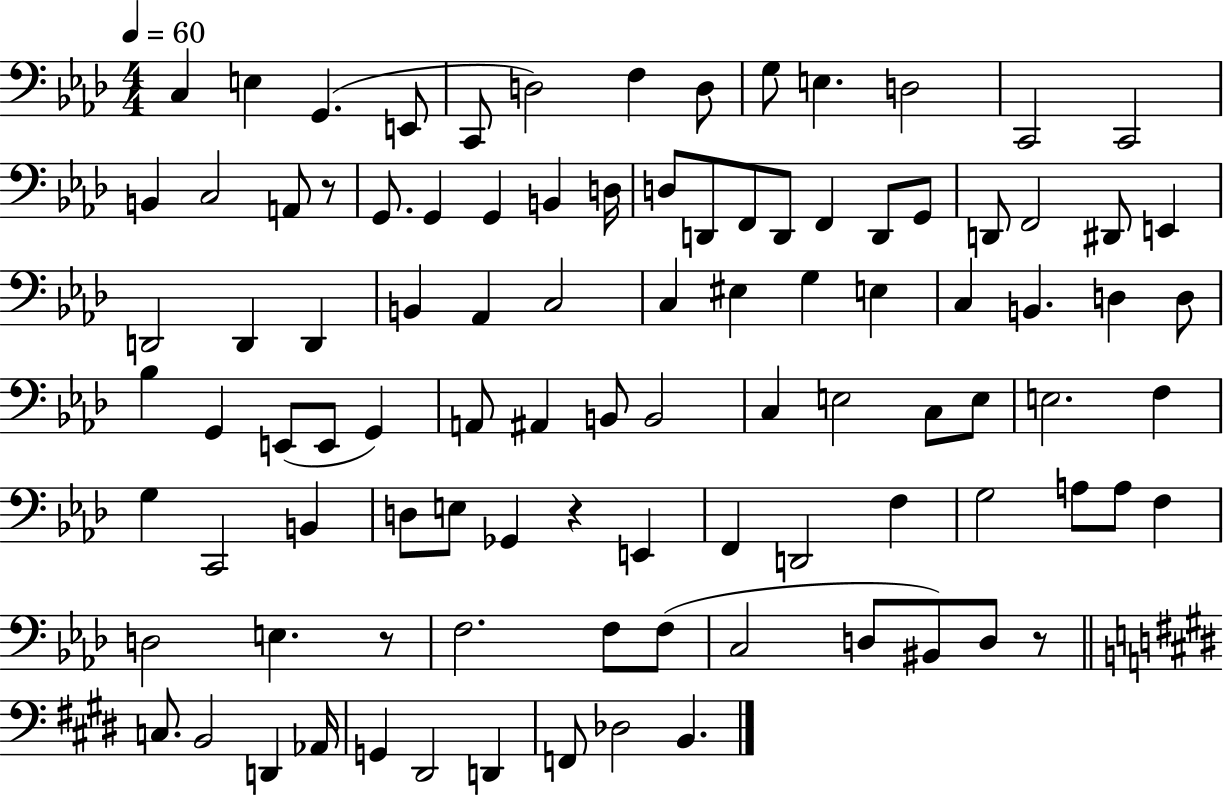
C3/q E3/q G2/q. E2/e C2/e D3/h F3/q D3/e G3/e E3/q. D3/h C2/h C2/h B2/q C3/h A2/e R/e G2/e. G2/q G2/q B2/q D3/s D3/e D2/e F2/e D2/e F2/q D2/e G2/e D2/e F2/h D#2/e E2/q D2/h D2/q D2/q B2/q Ab2/q C3/h C3/q E#3/q G3/q E3/q C3/q B2/q. D3/q D3/e Bb3/q G2/q E2/e E2/e G2/q A2/e A#2/q B2/e B2/h C3/q E3/h C3/e E3/e E3/h. F3/q G3/q C2/h B2/q D3/e E3/e Gb2/q R/q E2/q F2/q D2/h F3/q G3/h A3/e A3/e F3/q D3/h E3/q. R/e F3/h. F3/e F3/e C3/h D3/e B#2/e D3/e R/e C3/e. B2/h D2/q Ab2/s G2/q D#2/h D2/q F2/e Db3/h B2/q.